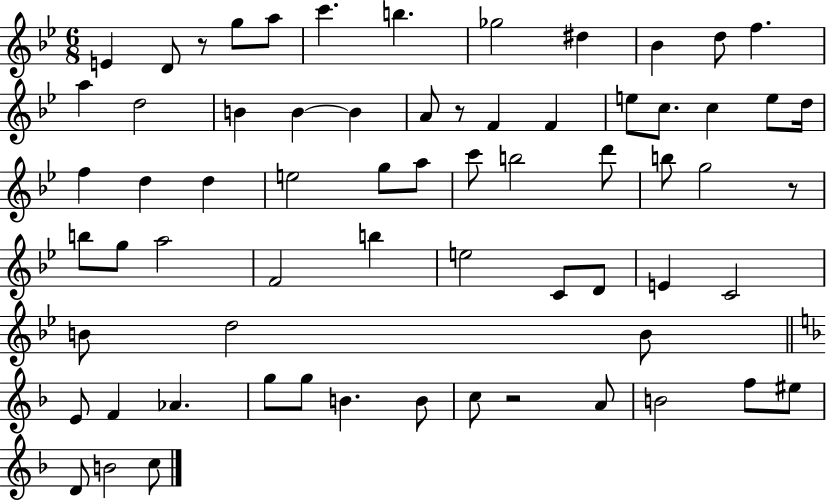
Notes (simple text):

E4/q D4/e R/e G5/e A5/e C6/q. B5/q. Gb5/h D#5/q Bb4/q D5/e F5/q. A5/q D5/h B4/q B4/q B4/q A4/e R/e F4/q F4/q E5/e C5/e. C5/q E5/e D5/s F5/q D5/q D5/q E5/h G5/e A5/e C6/e B5/h D6/e B5/e G5/h R/e B5/e G5/e A5/h F4/h B5/q E5/h C4/e D4/e E4/q C4/h B4/e D5/h B4/e E4/e F4/q Ab4/q. G5/e G5/e B4/q. B4/e C5/e R/h A4/e B4/h F5/e E#5/e D4/e B4/h C5/e